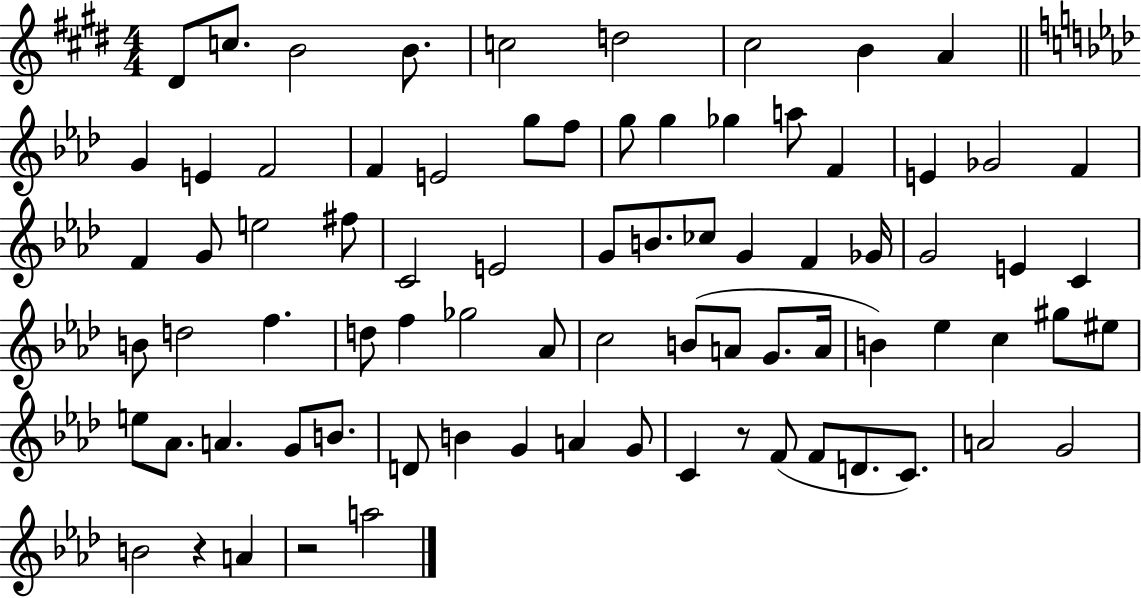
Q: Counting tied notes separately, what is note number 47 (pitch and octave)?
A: C5